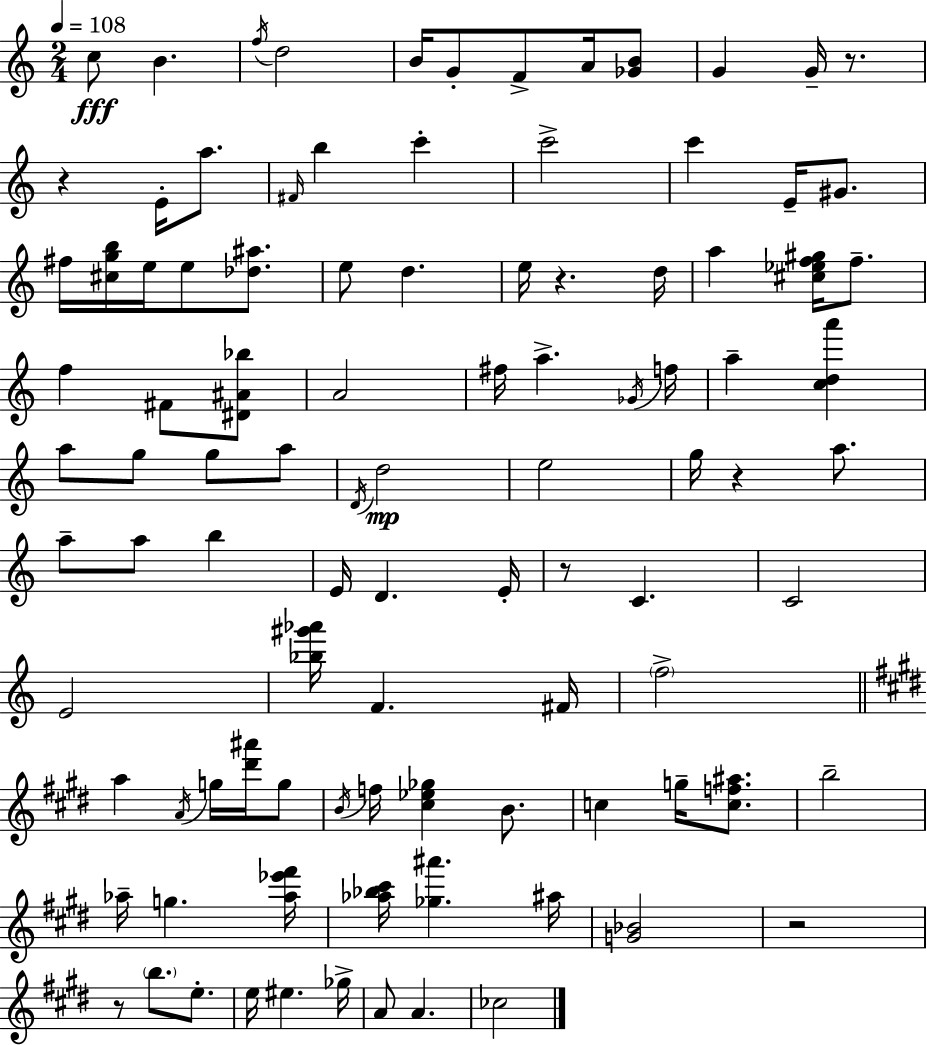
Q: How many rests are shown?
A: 7